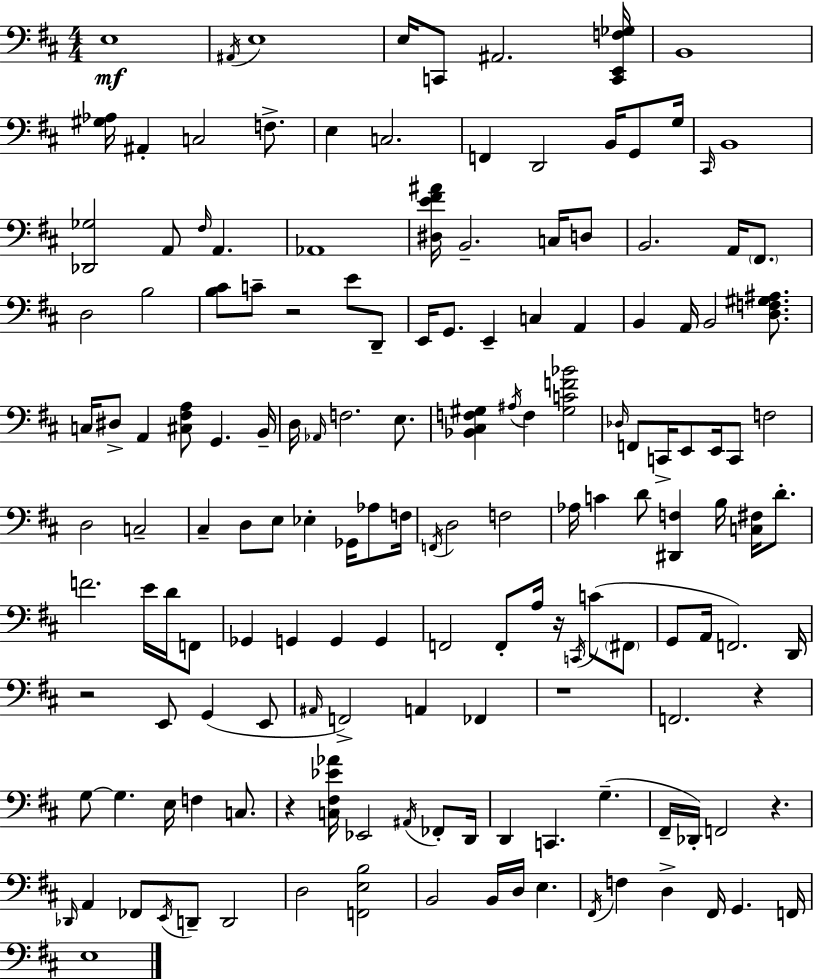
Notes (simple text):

E3/w {A#2/s} E3/w E3/s C2/e A#2/h. [C2,E2,F3,Gb3]/s B2/w [G#3,Ab3]/s A#2/q C3/h F3/e. E3/q C3/h. F2/q D2/h B2/s G2/e G3/s {C#2/s} B2/w [Db2,Gb3]/h A2/e {F#3/s} A2/q. Ab2/w [D#3,E4,F#4,A#4]/s B2/h. C3/s D3/e B2/h. A2/s F#2/e. D3/h B3/h [B3,C#4]/e C4/e R/h E4/e D2/e E2/s G2/e. E2/q C3/q A2/q B2/q A2/s B2/h [D3,F3,G#3,A#3]/e. C3/s D#3/e A2/q [C#3,F#3,A3]/e G2/q. B2/s D3/s {Ab2/s} F3/h. E3/e. [Bb2,C#3,F3,G#3]/q {A#3/s} F3/q [G#3,C4,F4,Bb4]/h {Db3/s} F2/e C2/s E2/e E2/s C2/e F3/h D3/h C3/h C#3/q D3/e E3/e Eb3/q Gb2/s Ab3/e F3/s {F2/s} D3/h F3/h Ab3/s C4/q D4/e [D#2,F3]/q B3/s [C3,F#3]/s D4/e. F4/h. E4/s D4/s F2/e Gb2/q G2/q G2/q G2/q F2/h F2/e A3/s R/s {C2/s} C4/e F#2/e G2/e A2/s F2/h. D2/s R/h E2/e G2/q E2/e {A#2/s} F2/h A2/q Fb2/q R/w F2/h. R/q G3/e G3/q. E3/s F3/q C3/e. R/q [C3,F#3,Eb4,Ab4]/s Eb2/h {A#2/s} Fb2/e D2/s D2/q C2/q. G3/q. F#2/s Db2/s F2/h R/q. {Db2/s} A2/q Fb2/e {E2/s} D2/e D2/h D3/h [F2,E3,B3]/h B2/h B2/s D3/s E3/q. {F#2/s} F3/q D3/q F#2/s G2/q. F2/s E3/w